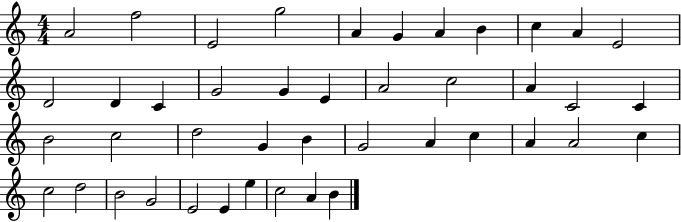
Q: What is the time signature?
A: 4/4